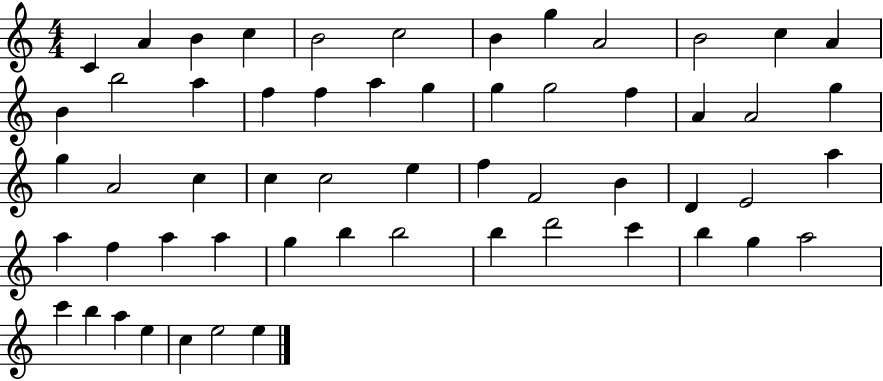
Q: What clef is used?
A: treble